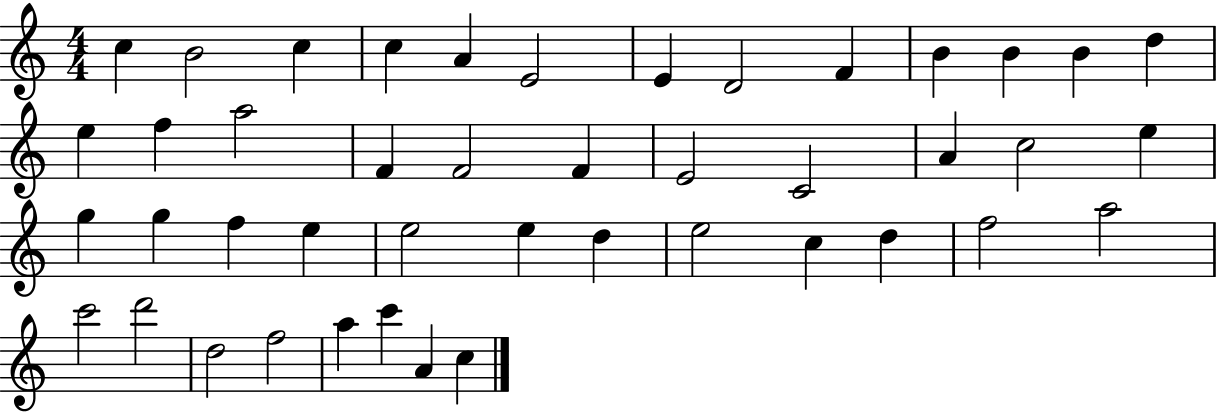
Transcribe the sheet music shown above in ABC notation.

X:1
T:
M:4/4
L:1/8
K:C
c2 B4 c2 | c2 A2 E4 | E2 D4 F2 | B2 B2 B2 d2 |
e2 f2 a4 | F2 F4 F2 | E4 C4 | A2 c4 e2 |
g2 g2 f2 e2 | e4 e2 d2 | e4 c2 d2 | f4 a4 |
c'4 d'4 | d4 f4 | a2 c'2 A2 c2 |]